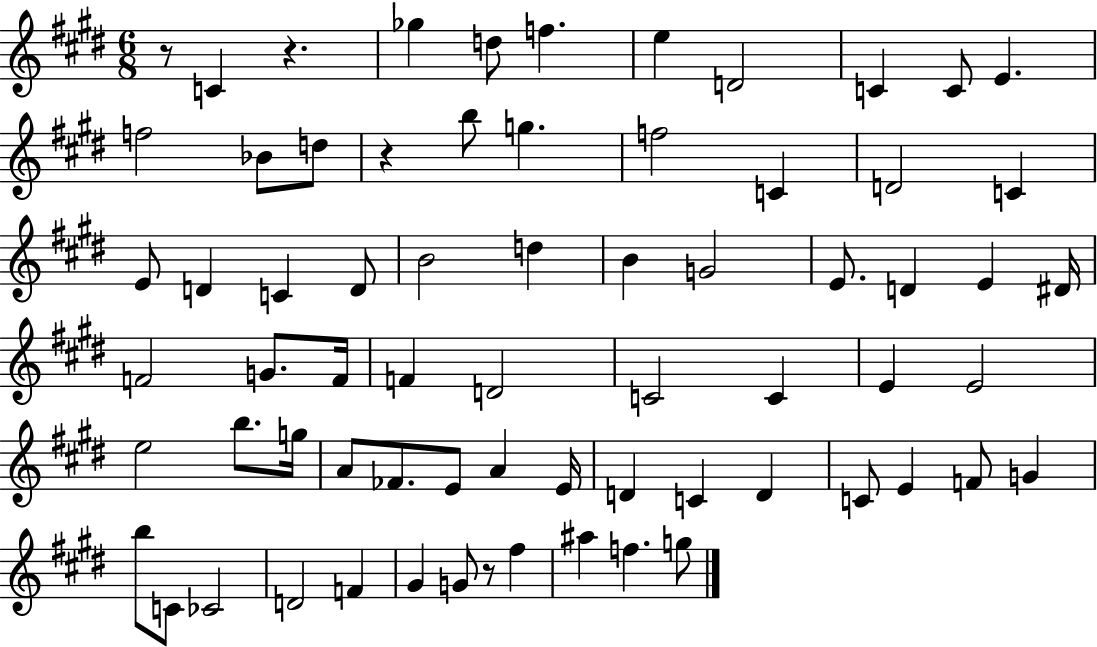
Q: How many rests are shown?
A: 4